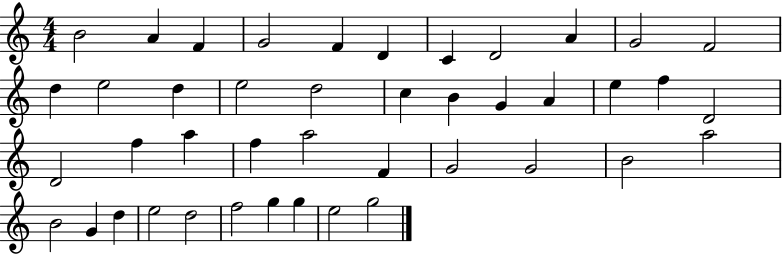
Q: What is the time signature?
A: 4/4